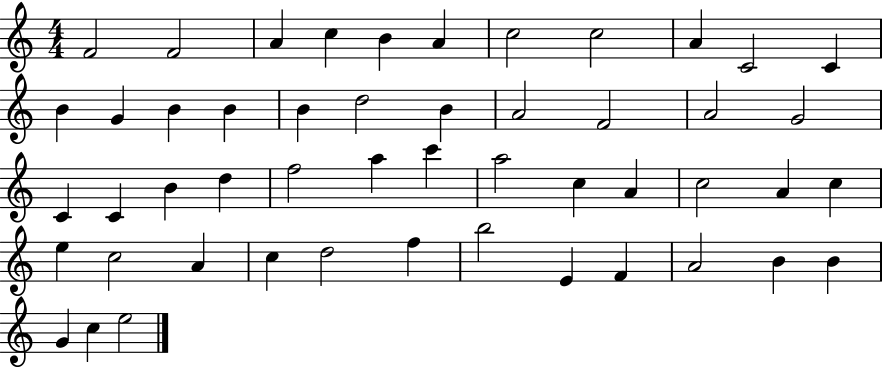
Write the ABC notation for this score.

X:1
T:
M:4/4
L:1/8
K:C
F4 F4 | A2 c2 B2 A2 | c4 c4 | A2 C4 C2 |
B2 G2 B2 B2 | B2 d4 B2 | A4 F4 | A4 G4 |
C2 C2 B2 d2 | f4 a2 c'2 | a4 c2 A2 | c4 A2 c2 |
e2 c4 A2 | c2 d4 f2 | b4 E2 F2 | A4 B2 B2 |
G2 c2 e4 |]